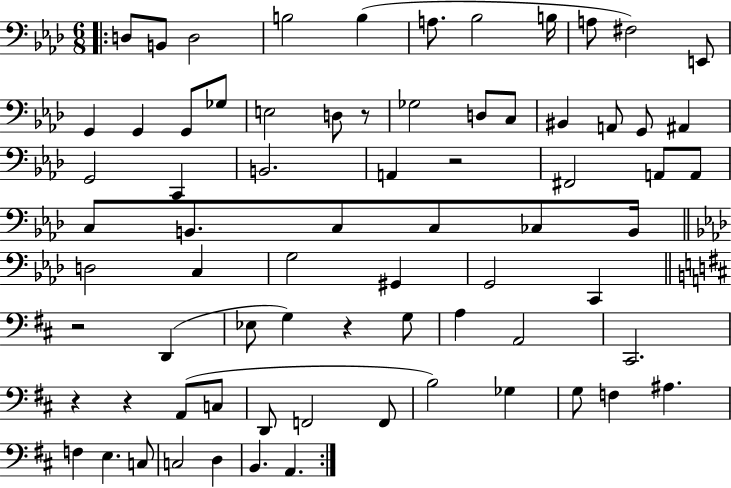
X:1
T:
M:6/8
L:1/8
K:Ab clef=bass
|: =D, =B,, =D,4 | =B,4 (=B,2 | =A,3/2 B,4 =B,/2 | =A, ^F,4) =E,, |
G,,2 G,,2 G,, _G, | =E,4 =D, z | _G,4 =D, C, | ^B,,2 =A,, G,, ^A,,2 |
G,,4 C,,2 | =B,,6 | =A,,2 z4 | ^F,,4 =A,, =A,, |
C, =B,,3/2 C, C, _C, =B,,/2 ||
K:Ab clef=bass
=D,4 C,2 | G,4 ^G,,2 | G,,4 C,,2 ||
K:Bm clef=bass
z4 (D,,2 | _E, G,2) z2 G, | A,2 A,,4 | C,,6 |
z2 z2 (A,, =C, | D,, =F,,4 =F,, | B,4) _G,2 | G, =F,2 ^A,3 |
=F,2 E,3 =C, | =C,4 D,2 | B,,3 A,,3 :|